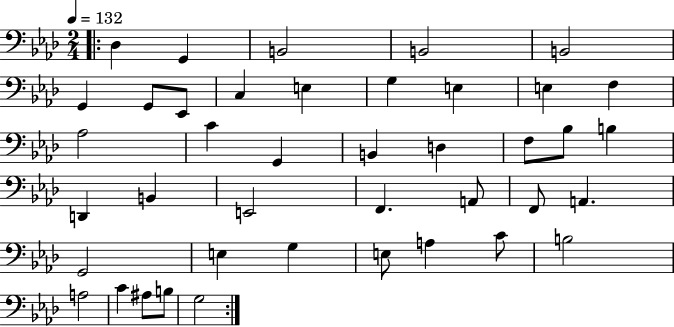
Db3/q G2/q B2/h B2/h B2/h G2/q G2/e Eb2/e C3/q E3/q G3/q E3/q E3/q F3/q Ab3/h C4/q G2/q B2/q D3/q F3/e Bb3/e B3/q D2/q B2/q E2/h F2/q. A2/e F2/e A2/q. G2/h E3/q G3/q E3/e A3/q C4/e B3/h A3/h C4/q A#3/e B3/e G3/h